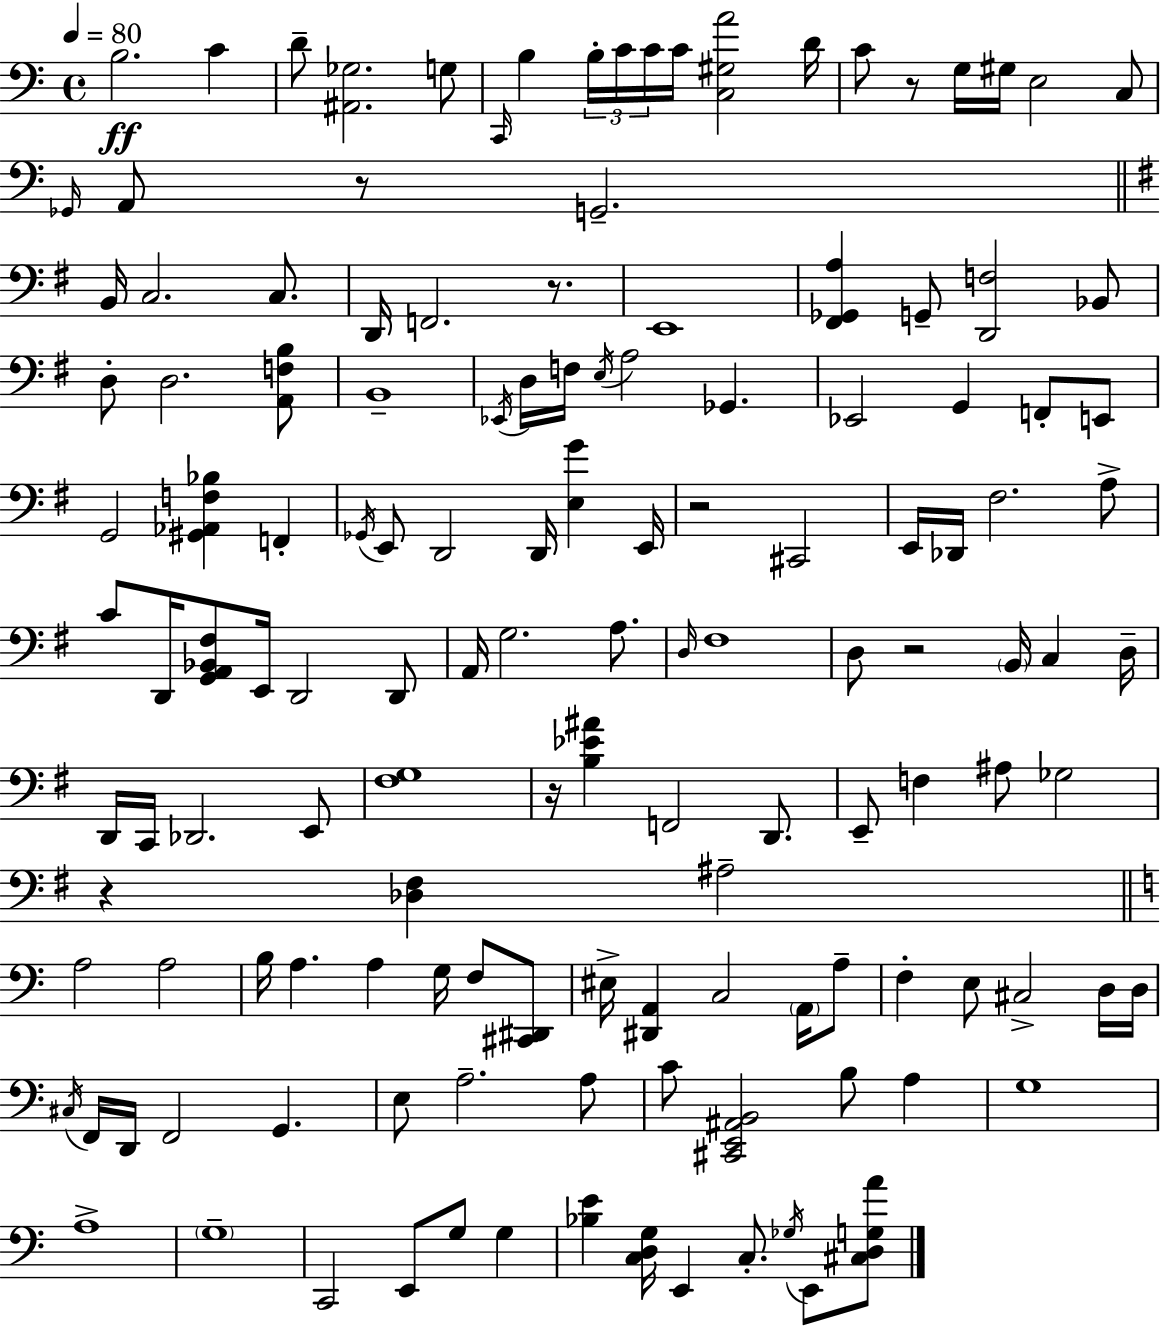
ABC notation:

X:1
T:
M:C
L:1/8
Q:1/4=80
K:C clef=bass
!ff!B,6 C2 | !tenuto!D [^A,,_G,]6 =G, | {C,,/2} B,2 (3.B,/2 C/2 C/2 C/2 [C,^G,A]4 D/2 | C z G,/2 ^G,/2 E,4 C, |
{_G,,/2} A,, z !tenuto!=G,,6 ||
K:Em clef=bass
B,,/2 C,6 C,3/2 | D,,/2 =F,,6 z3/2 | E,,8 | [F,,_G,,A,]2 !tenuto!=G,, [D,,=F,]4 _B,, |
.D, D,6 [A,,=F,B,] | !tenuto!B,,8 | {/_E,,/2} D,/2 =F,/2 {/=E,/2} A,4 _G,,3 | _E,,4 G,,2 .=F,, =E,, |
G,,4 [^G,,_A,,=F,_B,]2 .=F,,2 | {/_G,,/2} E,, D,,4 D,,/2 [E,=G]2 E,,/2 | z4 ^C,,4 | E,,/2 _D,,/2 F,6 !accent!A, |
C D,,/2 [G,,A,,_B,,F,] E,,/2 D,,4 D,, | A,,/2 G,6 A,3/2 | {D,/2} F,8 | D, z4 B,,/2 C,2 !tenuto!D,/2 |
D,,/2 C,,/2 _D,,6 E,, | [F,G,]8 | z/2 [B,_E^A]2 =F,,4 D,,3/2 | !tenuto!E,, =F,2 ^A, _G,4 |
z2 [_D,F,]2 !tenuto!^A,4 ||
K:C clef=bass
A,4 A,4 | B,/2 A,3 A,2 G,/2 F, [^C,,^D,,] | !accent!^E,/2 [^D,,A,,]2 C,4 A,,/2 !tenuto!A, | .F,2 E, !accent!^C,4 D,/2 D,/2 |
{/^C,/2} F,,/2 D,,/2 F,,4 G,,3 | E, !tenuto!A,6 A, | C [^C,,E,,^A,,B,,]4 B, =A,2 | G,8 |
!accent!A,8 | !tenuto!G,8 | C,,4 E,, G, G,2 | [_B,E]2 [C,D,G,]/2 E,,2 .C,3/2 {/_G,/2} E,, [^C,D,=G,A] |]